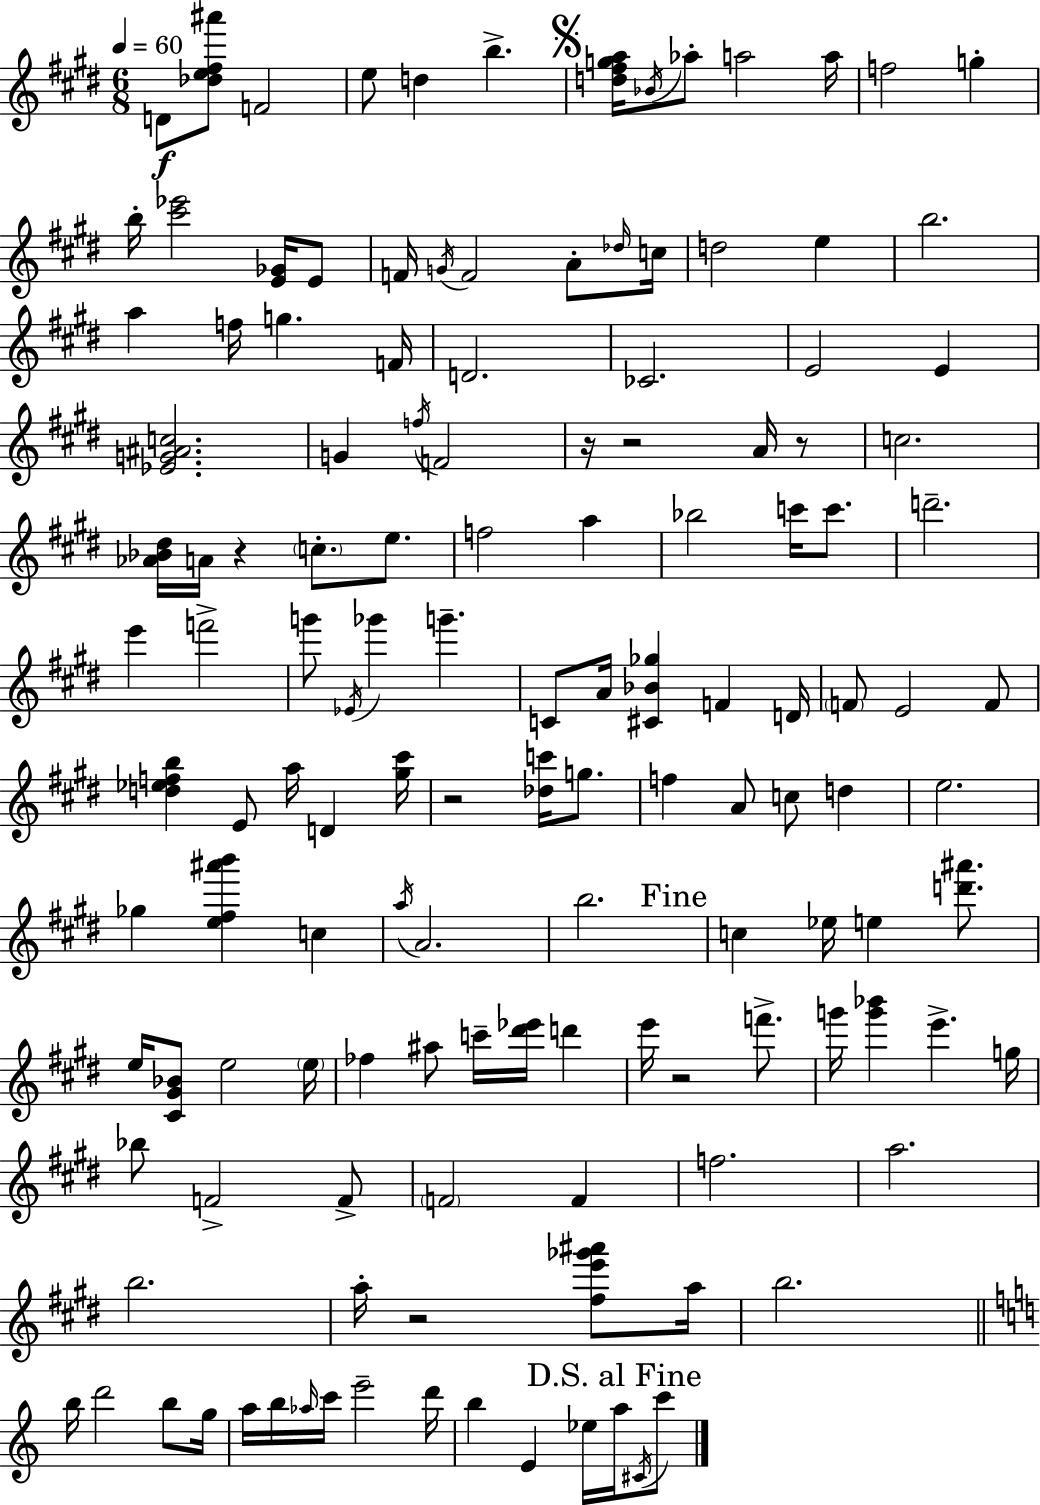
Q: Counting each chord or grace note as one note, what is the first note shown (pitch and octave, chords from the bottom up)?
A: D4